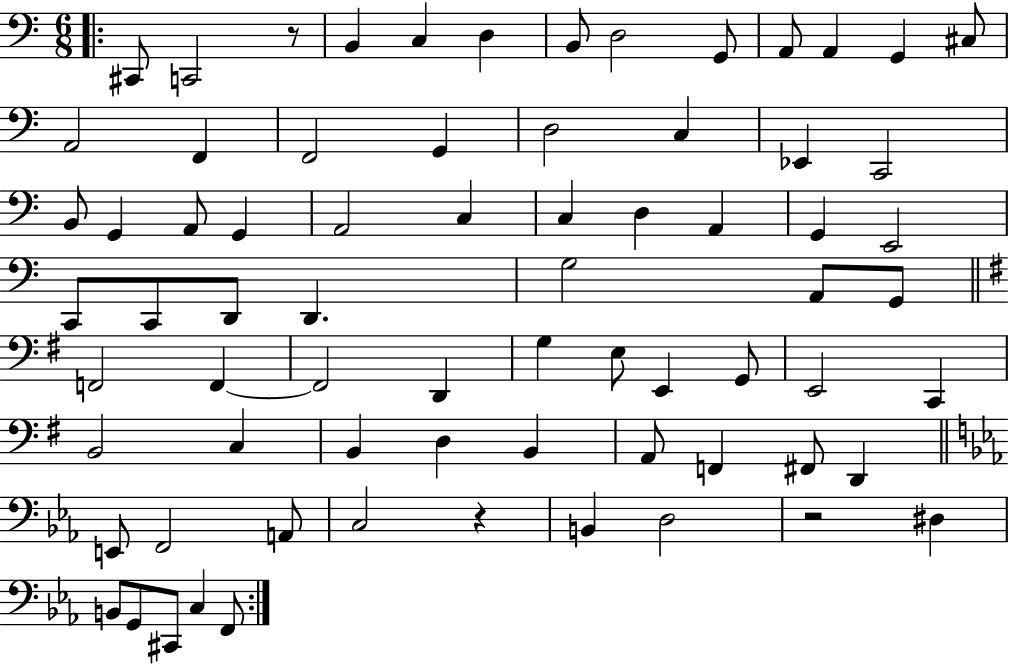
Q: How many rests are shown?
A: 3